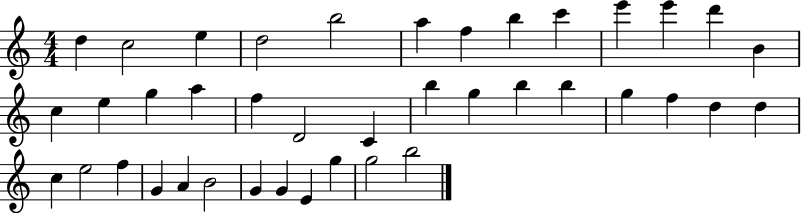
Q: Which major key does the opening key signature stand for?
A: C major